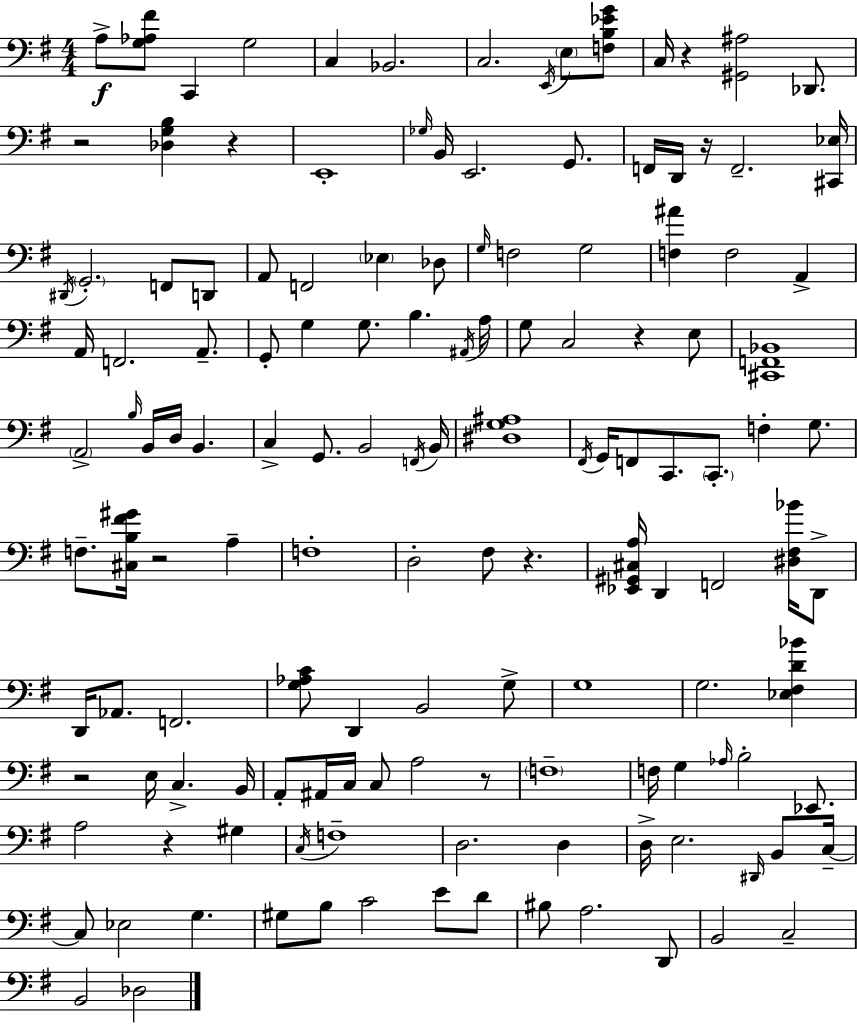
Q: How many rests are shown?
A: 10